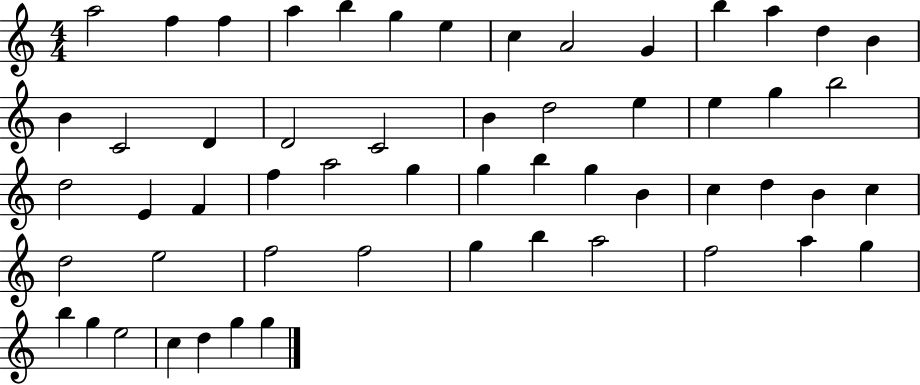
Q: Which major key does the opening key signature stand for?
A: C major